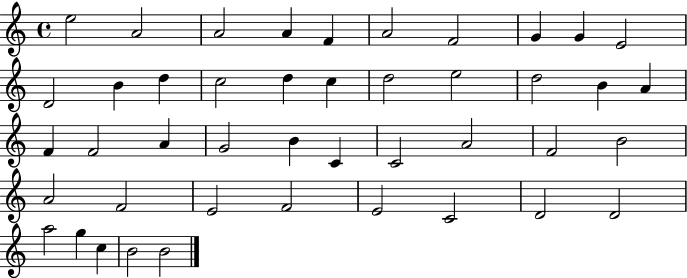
X:1
T:
M:C
L:1/8
K:C
e4 A4 | A4 A2 F2 | A4 F4 | G2 G2 E4 |
D4 B2 d2 | c4 d2 c2 | d4 e4 | d4 B2 A2 |
F2 F4 A2 | G4 B2 C2 | C4 A4 | F4 B4 |
A4 F4 | E4 F4 | E4 C4 | D4 D4 |
a4 g2 c2 | B4 B4 |]